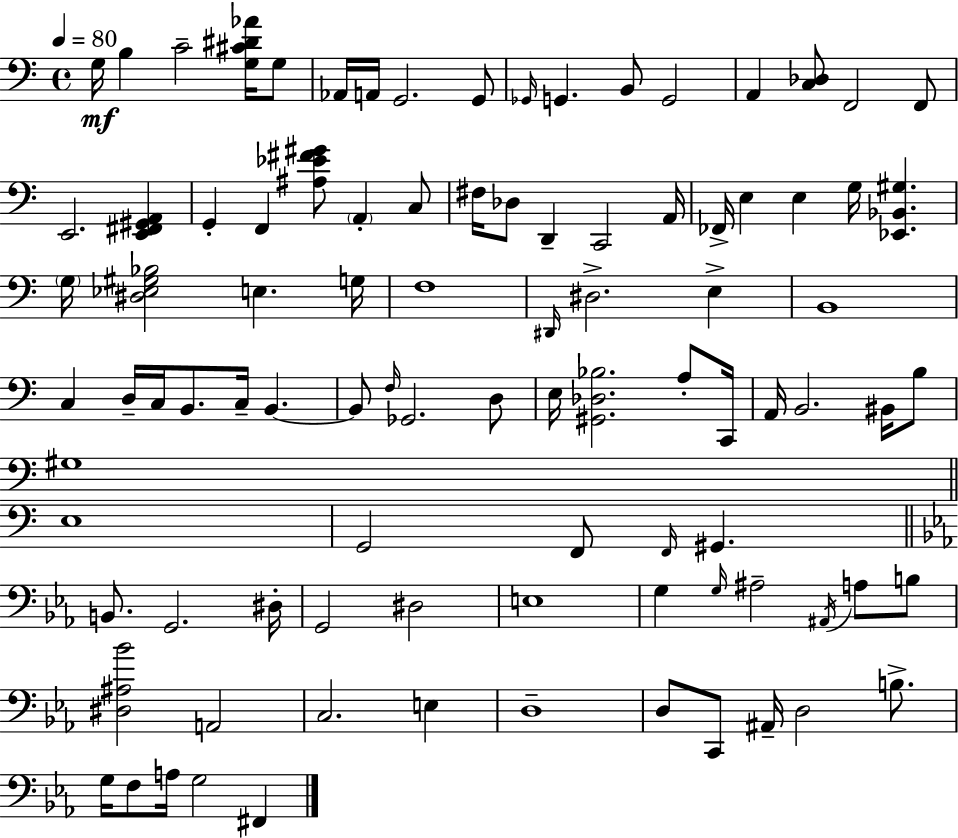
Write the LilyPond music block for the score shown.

{
  \clef bass
  \time 4/4
  \defaultTimeSignature
  \key a \minor
  \tempo 4 = 80
  g16\mf b4 c'2-- <g cis' dis' aes'>16 g8 | aes,16 a,16 g,2. g,8 | \grace { ges,16 } g,4. b,8 g,2 | a,4 <c des>8 f,2 f,8 | \break e,2. <e, fis, gis, a,>4 | g,4-. f,4 <ais ees' fis' gis'>8 \parenthesize a,4-. c8 | fis16 des8 d,4-- c,2 a,16 | fes,16-> e4 e4 g16 <ees, bes, gis>4. | \break \parenthesize g16 <dis ees gis bes>2 e4. g16 | f1 | \grace { dis,16 } dis2.-> e4-> | b,1 | \break c4 d16-- c16 b,8. c16-- b,4.~ | b,8 \grace { f16 } ges,2. d8 | e16 <gis, des bes>2. a8-. c,16 | a,16 b,2. bis,16 b8 | \break gis1 | \bar "||" \break \key c \major e1 | g,2 f,8 \grace { f,16 } gis,4. | \bar "||" \break \key c \minor b,8. g,2. dis16-. | g,2 dis2 | e1 | g4 \grace { g16 } ais2-- \acciaccatura { ais,16 } a8 b8 | \break <dis ais bes'>2 a,2 | c2. e4 | d1-- | d8 c,8 ais,16-- d2 b8.-> | \break g16 f8 a16 g2 fis,4 | \bar "|."
}